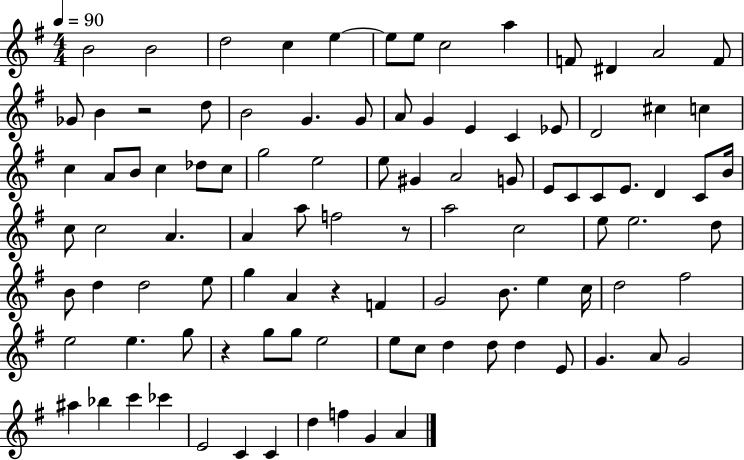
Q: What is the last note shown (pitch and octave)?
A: A4